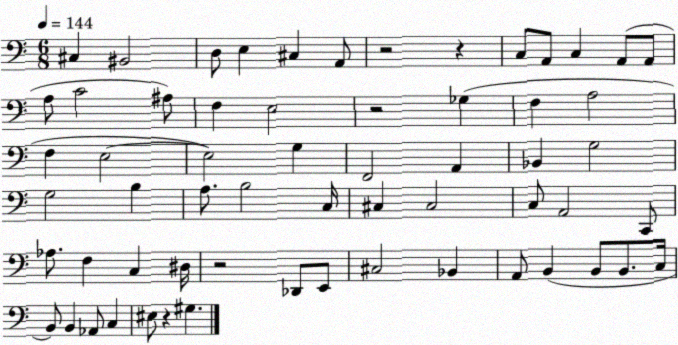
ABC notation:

X:1
T:
M:6/8
L:1/8
Q:1/4=144
K:C clef=bass
^C,2 ^B,,4 | D, E,2 ^C,2 A,, | z4 z2 | C, A,, C,2 (A,, A,, |
A, C4 ^A,) | F,2 E,4 | z4 (_G,2 | F,2 A,4 |
F,2 E,4- | E,4) G,2 | F,,4 A,,2 | _B,,2 G,4 |
G,4 B,2 | A,3/2 B,4 C,/2 | ^C,2 ^C,4 | C, A,,4 C,, |
_A,3/2 F,2 C,2 ^D,/2 | z4 _D,, E,, | ^C,4 _B,,2 | A,, (B,,2 B,, B,,3/2 C,/2 |
B,,) B,,2 _A,, C,2 | ^E, z2 ^G,3 |]